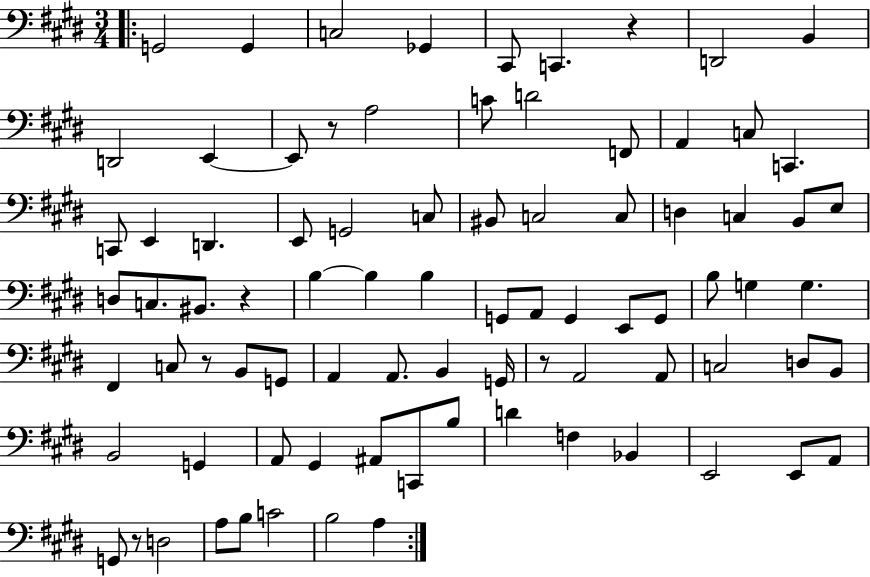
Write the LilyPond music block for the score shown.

{
  \clef bass
  \numericTimeSignature
  \time 3/4
  \key e \major
  \repeat volta 2 { \bar ".|:" g,2 g,4 | c2 ges,4 | cis,8 c,4. r4 | d,2 b,4 | \break d,2 e,4~ | e,8 r8 a2 | c'8 d'2 f,8 | a,4 c8 c,4. | \break c,8 e,4 d,4. | e,8 g,2 c8 | bis,8 c2 c8 | d4 c4 b,8 e8 | \break d8 c8. bis,8. r4 | b4~ b4 b4 | g,8 a,8 g,4 e,8 g,8 | b8 g4 g4. | \break fis,4 c8 r8 b,8 g,8 | a,4 a,8. b,4 g,16 | r8 a,2 a,8 | c2 d8 b,8 | \break b,2 g,4 | a,8 gis,4 ais,8 c,8 b8 | d'4 f4 bes,4 | e,2 e,8 a,8 | \break g,8 r8 d2 | a8 b8 c'2 | b2 a4 | }
}